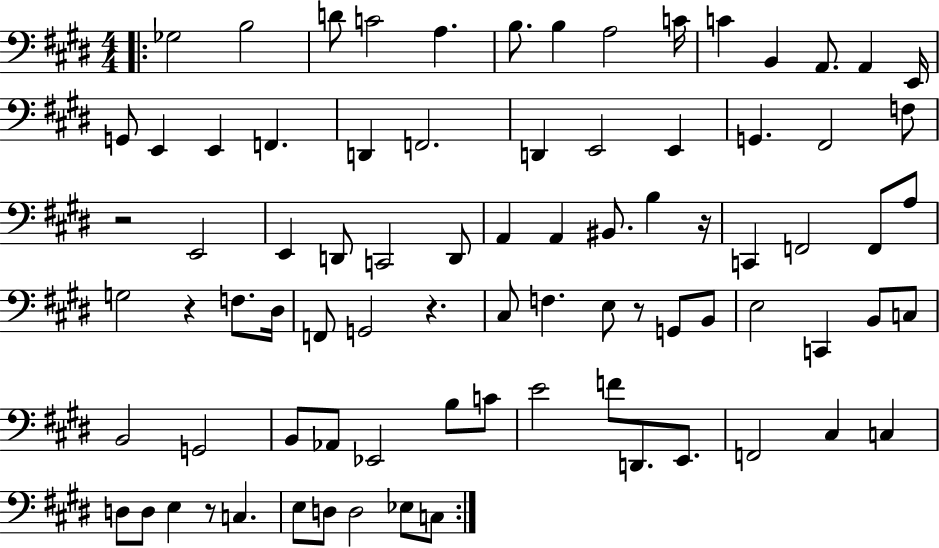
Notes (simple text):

Gb3/h B3/h D4/e C4/h A3/q. B3/e. B3/q A3/h C4/s C4/q B2/q A2/e. A2/q E2/s G2/e E2/q E2/q F2/q. D2/q F2/h. D2/q E2/h E2/q G2/q. F#2/h F3/e R/h E2/h E2/q D2/e C2/h D2/e A2/q A2/q B#2/e. B3/q R/s C2/q F2/h F2/e A3/e G3/h R/q F3/e. D#3/s F2/e G2/h R/q. C#3/e F3/q. E3/e R/e G2/e B2/e E3/h C2/q B2/e C3/e B2/h G2/h B2/e Ab2/e Eb2/h B3/e C4/e E4/h F4/e D2/e. E2/e. F2/h C#3/q C3/q D3/e D3/e E3/q R/e C3/q. E3/e D3/e D3/h Eb3/e C3/e